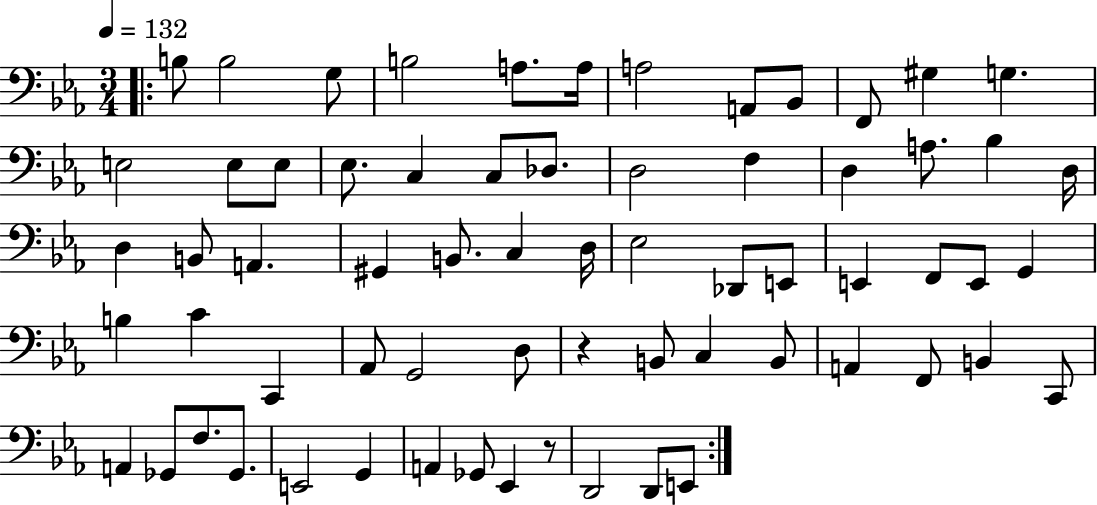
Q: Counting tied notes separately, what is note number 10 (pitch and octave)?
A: F2